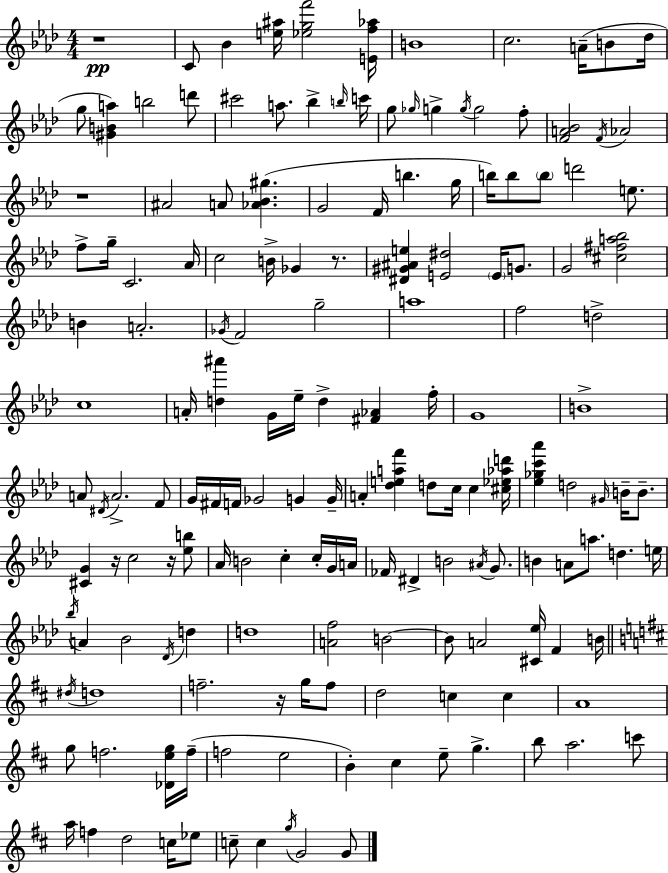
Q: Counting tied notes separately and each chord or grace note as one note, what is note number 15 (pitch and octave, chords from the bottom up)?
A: C#6